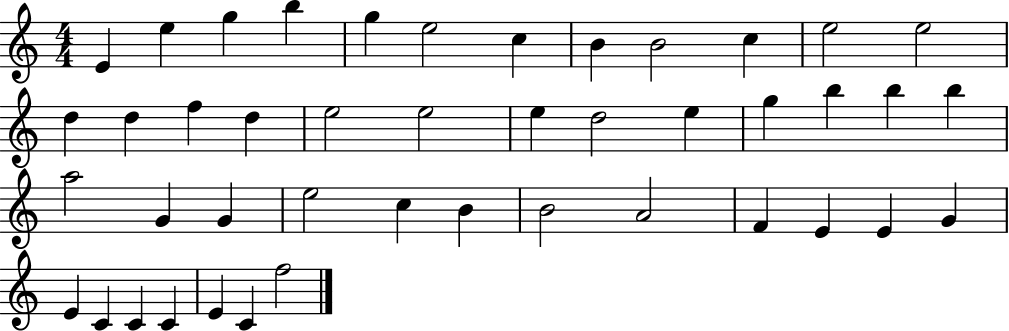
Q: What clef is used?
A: treble